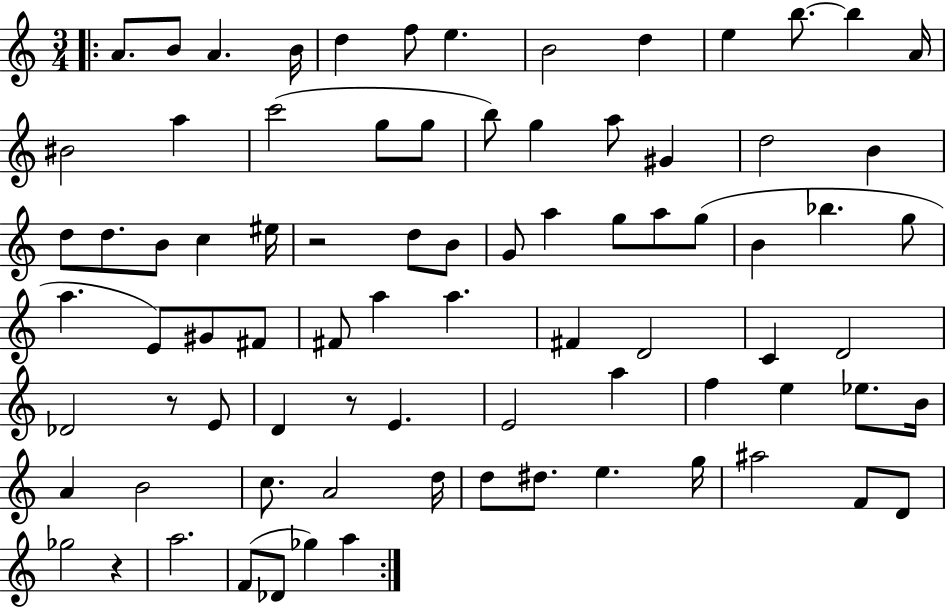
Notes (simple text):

A4/e. B4/e A4/q. B4/s D5/q F5/e E5/q. B4/h D5/q E5/q B5/e. B5/q A4/s B#4/h A5/q C6/h G5/e G5/e B5/e G5/q A5/e G#4/q D5/h B4/q D5/e D5/e. B4/e C5/q E#5/s R/h D5/e B4/e G4/e A5/q G5/e A5/e G5/e B4/q Bb5/q. G5/e A5/q. E4/e G#4/e F#4/e F#4/e A5/q A5/q. F#4/q D4/h C4/q D4/h Db4/h R/e E4/e D4/q R/e E4/q. E4/h A5/q F5/q E5/q Eb5/e. B4/s A4/q B4/h C5/e. A4/h D5/s D5/e D#5/e. E5/q. G5/s A#5/h F4/e D4/e Gb5/h R/q A5/h. F4/e Db4/e Gb5/q A5/q